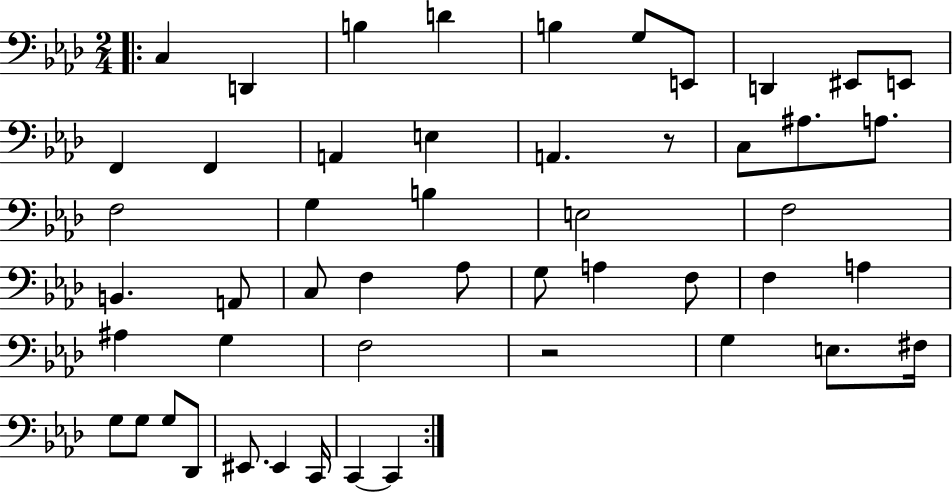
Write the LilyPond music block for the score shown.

{
  \clef bass
  \numericTimeSignature
  \time 2/4
  \key aes \major
  \repeat volta 2 { \bar ".|:" c4 d,4 | b4 d'4 | b4 g8 e,8 | d,4 eis,8 e,8 | \break f,4 f,4 | a,4 e4 | a,4. r8 | c8 ais8. a8. | \break f2 | g4 b4 | e2 | f2 | \break b,4. a,8 | c8 f4 aes8 | g8 a4 f8 | f4 a4 | \break ais4 g4 | f2 | r2 | g4 e8. fis16 | \break g8 g8 g8 des,8 | eis,8. eis,4 c,16 | c,4~ c,4 | }
}